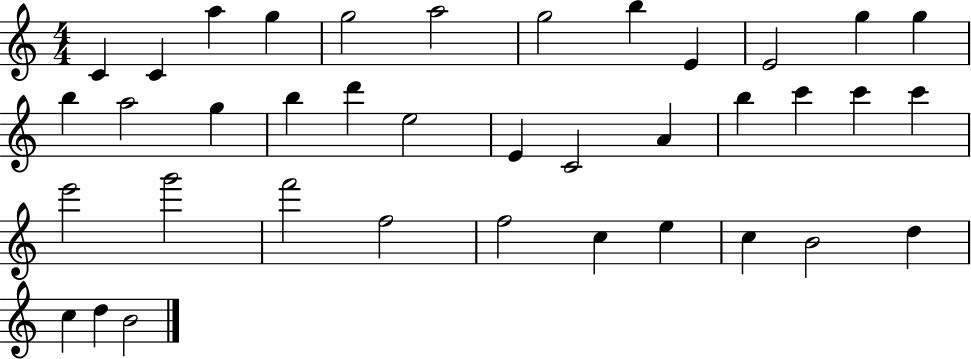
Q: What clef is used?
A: treble